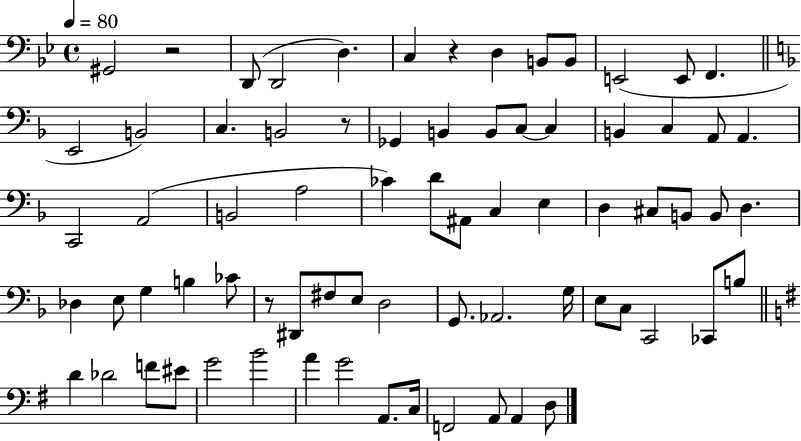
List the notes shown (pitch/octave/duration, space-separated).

G#2/h R/h D2/e D2/h D3/q. C3/q R/q D3/q B2/e B2/e E2/h E2/e F2/q. E2/h B2/h C3/q. B2/h R/e Gb2/q B2/q B2/e C3/e C3/q B2/q C3/q A2/e A2/q. C2/h A2/h B2/h A3/h Cb4/q D4/e A#2/e C3/q E3/q D3/q C#3/e B2/e B2/e D3/q. Db3/q E3/e G3/q B3/q Cb4/e R/e D#2/e F#3/e E3/e D3/h G2/e. Ab2/h. G3/s E3/e C3/e C2/h Cb2/e B3/e D4/q Db4/h F4/e E#4/e G4/h B4/h A4/q G4/h A2/e. C3/s F2/h A2/e A2/q D3/e